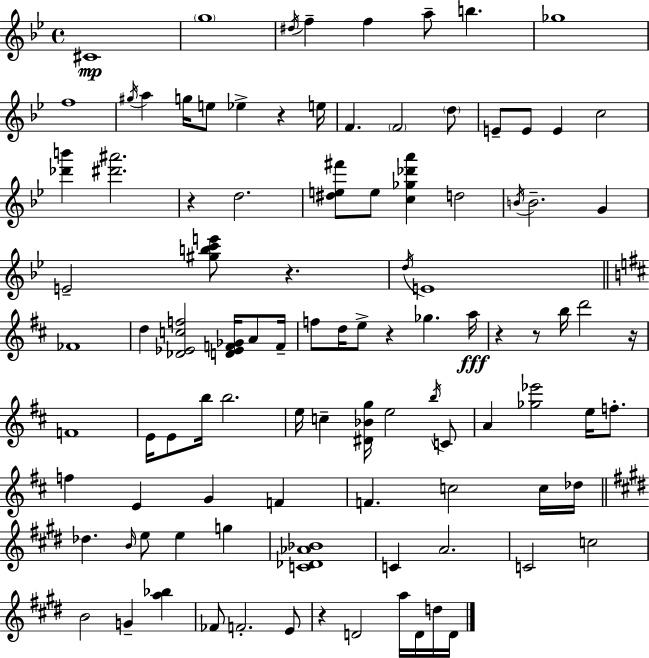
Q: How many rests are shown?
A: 8